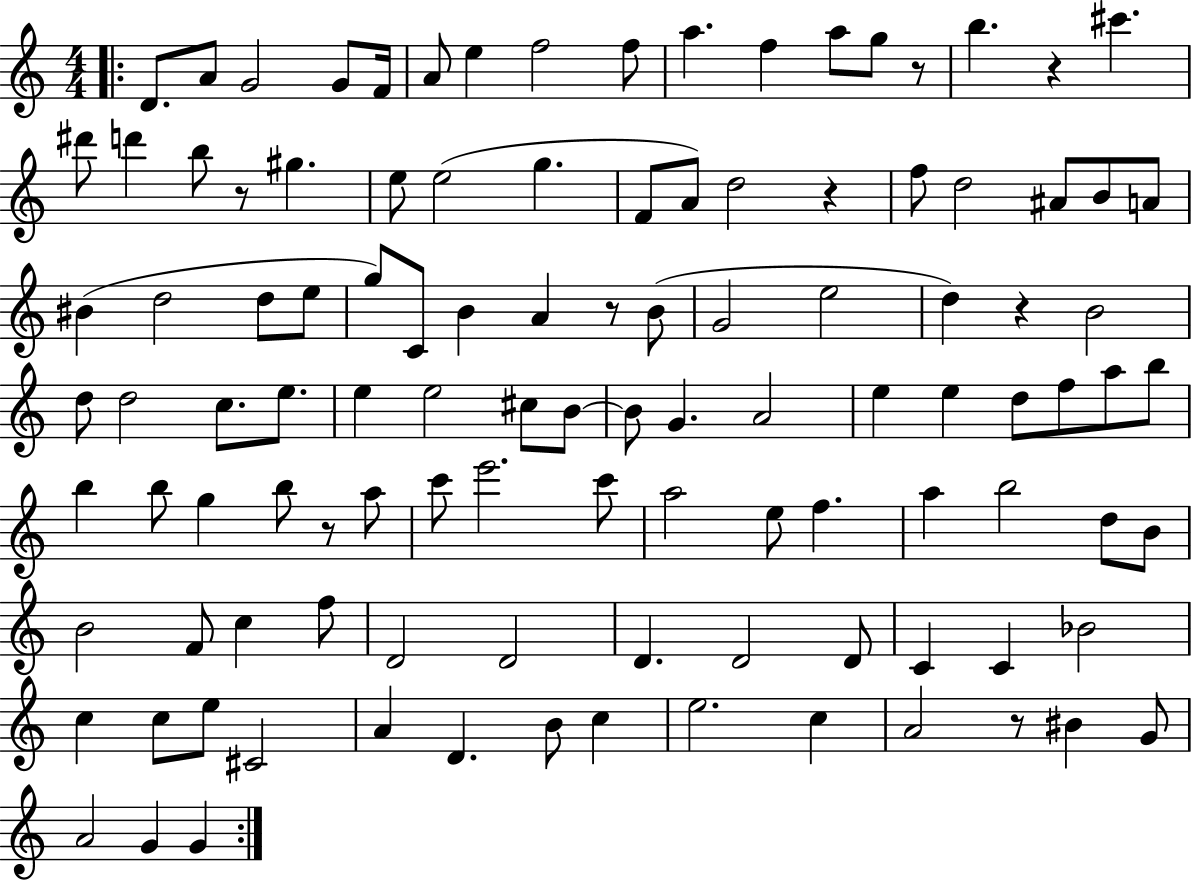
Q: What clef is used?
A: treble